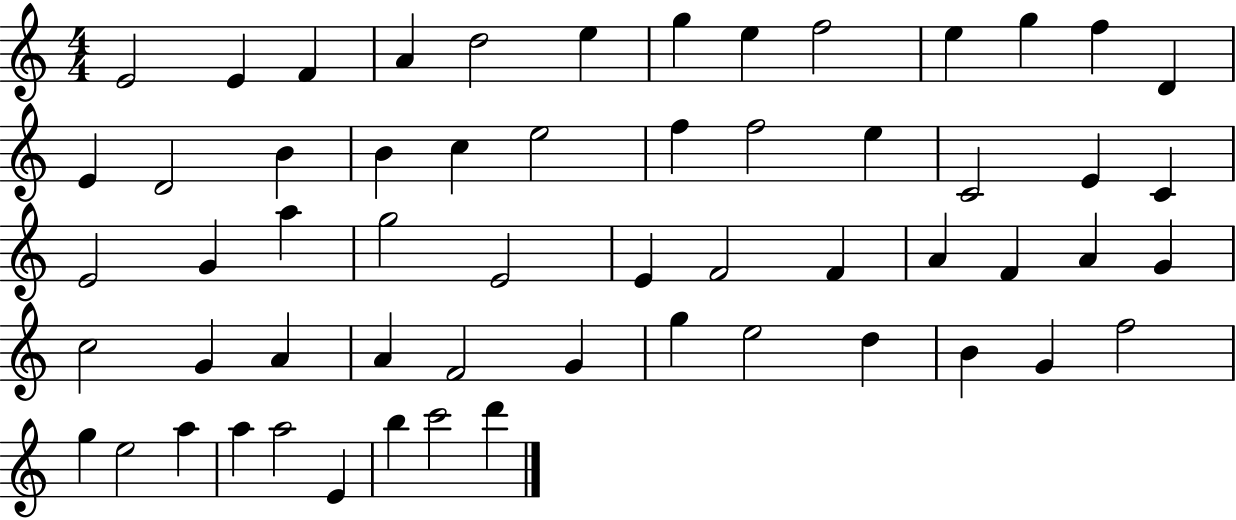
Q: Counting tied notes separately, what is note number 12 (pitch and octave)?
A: F5